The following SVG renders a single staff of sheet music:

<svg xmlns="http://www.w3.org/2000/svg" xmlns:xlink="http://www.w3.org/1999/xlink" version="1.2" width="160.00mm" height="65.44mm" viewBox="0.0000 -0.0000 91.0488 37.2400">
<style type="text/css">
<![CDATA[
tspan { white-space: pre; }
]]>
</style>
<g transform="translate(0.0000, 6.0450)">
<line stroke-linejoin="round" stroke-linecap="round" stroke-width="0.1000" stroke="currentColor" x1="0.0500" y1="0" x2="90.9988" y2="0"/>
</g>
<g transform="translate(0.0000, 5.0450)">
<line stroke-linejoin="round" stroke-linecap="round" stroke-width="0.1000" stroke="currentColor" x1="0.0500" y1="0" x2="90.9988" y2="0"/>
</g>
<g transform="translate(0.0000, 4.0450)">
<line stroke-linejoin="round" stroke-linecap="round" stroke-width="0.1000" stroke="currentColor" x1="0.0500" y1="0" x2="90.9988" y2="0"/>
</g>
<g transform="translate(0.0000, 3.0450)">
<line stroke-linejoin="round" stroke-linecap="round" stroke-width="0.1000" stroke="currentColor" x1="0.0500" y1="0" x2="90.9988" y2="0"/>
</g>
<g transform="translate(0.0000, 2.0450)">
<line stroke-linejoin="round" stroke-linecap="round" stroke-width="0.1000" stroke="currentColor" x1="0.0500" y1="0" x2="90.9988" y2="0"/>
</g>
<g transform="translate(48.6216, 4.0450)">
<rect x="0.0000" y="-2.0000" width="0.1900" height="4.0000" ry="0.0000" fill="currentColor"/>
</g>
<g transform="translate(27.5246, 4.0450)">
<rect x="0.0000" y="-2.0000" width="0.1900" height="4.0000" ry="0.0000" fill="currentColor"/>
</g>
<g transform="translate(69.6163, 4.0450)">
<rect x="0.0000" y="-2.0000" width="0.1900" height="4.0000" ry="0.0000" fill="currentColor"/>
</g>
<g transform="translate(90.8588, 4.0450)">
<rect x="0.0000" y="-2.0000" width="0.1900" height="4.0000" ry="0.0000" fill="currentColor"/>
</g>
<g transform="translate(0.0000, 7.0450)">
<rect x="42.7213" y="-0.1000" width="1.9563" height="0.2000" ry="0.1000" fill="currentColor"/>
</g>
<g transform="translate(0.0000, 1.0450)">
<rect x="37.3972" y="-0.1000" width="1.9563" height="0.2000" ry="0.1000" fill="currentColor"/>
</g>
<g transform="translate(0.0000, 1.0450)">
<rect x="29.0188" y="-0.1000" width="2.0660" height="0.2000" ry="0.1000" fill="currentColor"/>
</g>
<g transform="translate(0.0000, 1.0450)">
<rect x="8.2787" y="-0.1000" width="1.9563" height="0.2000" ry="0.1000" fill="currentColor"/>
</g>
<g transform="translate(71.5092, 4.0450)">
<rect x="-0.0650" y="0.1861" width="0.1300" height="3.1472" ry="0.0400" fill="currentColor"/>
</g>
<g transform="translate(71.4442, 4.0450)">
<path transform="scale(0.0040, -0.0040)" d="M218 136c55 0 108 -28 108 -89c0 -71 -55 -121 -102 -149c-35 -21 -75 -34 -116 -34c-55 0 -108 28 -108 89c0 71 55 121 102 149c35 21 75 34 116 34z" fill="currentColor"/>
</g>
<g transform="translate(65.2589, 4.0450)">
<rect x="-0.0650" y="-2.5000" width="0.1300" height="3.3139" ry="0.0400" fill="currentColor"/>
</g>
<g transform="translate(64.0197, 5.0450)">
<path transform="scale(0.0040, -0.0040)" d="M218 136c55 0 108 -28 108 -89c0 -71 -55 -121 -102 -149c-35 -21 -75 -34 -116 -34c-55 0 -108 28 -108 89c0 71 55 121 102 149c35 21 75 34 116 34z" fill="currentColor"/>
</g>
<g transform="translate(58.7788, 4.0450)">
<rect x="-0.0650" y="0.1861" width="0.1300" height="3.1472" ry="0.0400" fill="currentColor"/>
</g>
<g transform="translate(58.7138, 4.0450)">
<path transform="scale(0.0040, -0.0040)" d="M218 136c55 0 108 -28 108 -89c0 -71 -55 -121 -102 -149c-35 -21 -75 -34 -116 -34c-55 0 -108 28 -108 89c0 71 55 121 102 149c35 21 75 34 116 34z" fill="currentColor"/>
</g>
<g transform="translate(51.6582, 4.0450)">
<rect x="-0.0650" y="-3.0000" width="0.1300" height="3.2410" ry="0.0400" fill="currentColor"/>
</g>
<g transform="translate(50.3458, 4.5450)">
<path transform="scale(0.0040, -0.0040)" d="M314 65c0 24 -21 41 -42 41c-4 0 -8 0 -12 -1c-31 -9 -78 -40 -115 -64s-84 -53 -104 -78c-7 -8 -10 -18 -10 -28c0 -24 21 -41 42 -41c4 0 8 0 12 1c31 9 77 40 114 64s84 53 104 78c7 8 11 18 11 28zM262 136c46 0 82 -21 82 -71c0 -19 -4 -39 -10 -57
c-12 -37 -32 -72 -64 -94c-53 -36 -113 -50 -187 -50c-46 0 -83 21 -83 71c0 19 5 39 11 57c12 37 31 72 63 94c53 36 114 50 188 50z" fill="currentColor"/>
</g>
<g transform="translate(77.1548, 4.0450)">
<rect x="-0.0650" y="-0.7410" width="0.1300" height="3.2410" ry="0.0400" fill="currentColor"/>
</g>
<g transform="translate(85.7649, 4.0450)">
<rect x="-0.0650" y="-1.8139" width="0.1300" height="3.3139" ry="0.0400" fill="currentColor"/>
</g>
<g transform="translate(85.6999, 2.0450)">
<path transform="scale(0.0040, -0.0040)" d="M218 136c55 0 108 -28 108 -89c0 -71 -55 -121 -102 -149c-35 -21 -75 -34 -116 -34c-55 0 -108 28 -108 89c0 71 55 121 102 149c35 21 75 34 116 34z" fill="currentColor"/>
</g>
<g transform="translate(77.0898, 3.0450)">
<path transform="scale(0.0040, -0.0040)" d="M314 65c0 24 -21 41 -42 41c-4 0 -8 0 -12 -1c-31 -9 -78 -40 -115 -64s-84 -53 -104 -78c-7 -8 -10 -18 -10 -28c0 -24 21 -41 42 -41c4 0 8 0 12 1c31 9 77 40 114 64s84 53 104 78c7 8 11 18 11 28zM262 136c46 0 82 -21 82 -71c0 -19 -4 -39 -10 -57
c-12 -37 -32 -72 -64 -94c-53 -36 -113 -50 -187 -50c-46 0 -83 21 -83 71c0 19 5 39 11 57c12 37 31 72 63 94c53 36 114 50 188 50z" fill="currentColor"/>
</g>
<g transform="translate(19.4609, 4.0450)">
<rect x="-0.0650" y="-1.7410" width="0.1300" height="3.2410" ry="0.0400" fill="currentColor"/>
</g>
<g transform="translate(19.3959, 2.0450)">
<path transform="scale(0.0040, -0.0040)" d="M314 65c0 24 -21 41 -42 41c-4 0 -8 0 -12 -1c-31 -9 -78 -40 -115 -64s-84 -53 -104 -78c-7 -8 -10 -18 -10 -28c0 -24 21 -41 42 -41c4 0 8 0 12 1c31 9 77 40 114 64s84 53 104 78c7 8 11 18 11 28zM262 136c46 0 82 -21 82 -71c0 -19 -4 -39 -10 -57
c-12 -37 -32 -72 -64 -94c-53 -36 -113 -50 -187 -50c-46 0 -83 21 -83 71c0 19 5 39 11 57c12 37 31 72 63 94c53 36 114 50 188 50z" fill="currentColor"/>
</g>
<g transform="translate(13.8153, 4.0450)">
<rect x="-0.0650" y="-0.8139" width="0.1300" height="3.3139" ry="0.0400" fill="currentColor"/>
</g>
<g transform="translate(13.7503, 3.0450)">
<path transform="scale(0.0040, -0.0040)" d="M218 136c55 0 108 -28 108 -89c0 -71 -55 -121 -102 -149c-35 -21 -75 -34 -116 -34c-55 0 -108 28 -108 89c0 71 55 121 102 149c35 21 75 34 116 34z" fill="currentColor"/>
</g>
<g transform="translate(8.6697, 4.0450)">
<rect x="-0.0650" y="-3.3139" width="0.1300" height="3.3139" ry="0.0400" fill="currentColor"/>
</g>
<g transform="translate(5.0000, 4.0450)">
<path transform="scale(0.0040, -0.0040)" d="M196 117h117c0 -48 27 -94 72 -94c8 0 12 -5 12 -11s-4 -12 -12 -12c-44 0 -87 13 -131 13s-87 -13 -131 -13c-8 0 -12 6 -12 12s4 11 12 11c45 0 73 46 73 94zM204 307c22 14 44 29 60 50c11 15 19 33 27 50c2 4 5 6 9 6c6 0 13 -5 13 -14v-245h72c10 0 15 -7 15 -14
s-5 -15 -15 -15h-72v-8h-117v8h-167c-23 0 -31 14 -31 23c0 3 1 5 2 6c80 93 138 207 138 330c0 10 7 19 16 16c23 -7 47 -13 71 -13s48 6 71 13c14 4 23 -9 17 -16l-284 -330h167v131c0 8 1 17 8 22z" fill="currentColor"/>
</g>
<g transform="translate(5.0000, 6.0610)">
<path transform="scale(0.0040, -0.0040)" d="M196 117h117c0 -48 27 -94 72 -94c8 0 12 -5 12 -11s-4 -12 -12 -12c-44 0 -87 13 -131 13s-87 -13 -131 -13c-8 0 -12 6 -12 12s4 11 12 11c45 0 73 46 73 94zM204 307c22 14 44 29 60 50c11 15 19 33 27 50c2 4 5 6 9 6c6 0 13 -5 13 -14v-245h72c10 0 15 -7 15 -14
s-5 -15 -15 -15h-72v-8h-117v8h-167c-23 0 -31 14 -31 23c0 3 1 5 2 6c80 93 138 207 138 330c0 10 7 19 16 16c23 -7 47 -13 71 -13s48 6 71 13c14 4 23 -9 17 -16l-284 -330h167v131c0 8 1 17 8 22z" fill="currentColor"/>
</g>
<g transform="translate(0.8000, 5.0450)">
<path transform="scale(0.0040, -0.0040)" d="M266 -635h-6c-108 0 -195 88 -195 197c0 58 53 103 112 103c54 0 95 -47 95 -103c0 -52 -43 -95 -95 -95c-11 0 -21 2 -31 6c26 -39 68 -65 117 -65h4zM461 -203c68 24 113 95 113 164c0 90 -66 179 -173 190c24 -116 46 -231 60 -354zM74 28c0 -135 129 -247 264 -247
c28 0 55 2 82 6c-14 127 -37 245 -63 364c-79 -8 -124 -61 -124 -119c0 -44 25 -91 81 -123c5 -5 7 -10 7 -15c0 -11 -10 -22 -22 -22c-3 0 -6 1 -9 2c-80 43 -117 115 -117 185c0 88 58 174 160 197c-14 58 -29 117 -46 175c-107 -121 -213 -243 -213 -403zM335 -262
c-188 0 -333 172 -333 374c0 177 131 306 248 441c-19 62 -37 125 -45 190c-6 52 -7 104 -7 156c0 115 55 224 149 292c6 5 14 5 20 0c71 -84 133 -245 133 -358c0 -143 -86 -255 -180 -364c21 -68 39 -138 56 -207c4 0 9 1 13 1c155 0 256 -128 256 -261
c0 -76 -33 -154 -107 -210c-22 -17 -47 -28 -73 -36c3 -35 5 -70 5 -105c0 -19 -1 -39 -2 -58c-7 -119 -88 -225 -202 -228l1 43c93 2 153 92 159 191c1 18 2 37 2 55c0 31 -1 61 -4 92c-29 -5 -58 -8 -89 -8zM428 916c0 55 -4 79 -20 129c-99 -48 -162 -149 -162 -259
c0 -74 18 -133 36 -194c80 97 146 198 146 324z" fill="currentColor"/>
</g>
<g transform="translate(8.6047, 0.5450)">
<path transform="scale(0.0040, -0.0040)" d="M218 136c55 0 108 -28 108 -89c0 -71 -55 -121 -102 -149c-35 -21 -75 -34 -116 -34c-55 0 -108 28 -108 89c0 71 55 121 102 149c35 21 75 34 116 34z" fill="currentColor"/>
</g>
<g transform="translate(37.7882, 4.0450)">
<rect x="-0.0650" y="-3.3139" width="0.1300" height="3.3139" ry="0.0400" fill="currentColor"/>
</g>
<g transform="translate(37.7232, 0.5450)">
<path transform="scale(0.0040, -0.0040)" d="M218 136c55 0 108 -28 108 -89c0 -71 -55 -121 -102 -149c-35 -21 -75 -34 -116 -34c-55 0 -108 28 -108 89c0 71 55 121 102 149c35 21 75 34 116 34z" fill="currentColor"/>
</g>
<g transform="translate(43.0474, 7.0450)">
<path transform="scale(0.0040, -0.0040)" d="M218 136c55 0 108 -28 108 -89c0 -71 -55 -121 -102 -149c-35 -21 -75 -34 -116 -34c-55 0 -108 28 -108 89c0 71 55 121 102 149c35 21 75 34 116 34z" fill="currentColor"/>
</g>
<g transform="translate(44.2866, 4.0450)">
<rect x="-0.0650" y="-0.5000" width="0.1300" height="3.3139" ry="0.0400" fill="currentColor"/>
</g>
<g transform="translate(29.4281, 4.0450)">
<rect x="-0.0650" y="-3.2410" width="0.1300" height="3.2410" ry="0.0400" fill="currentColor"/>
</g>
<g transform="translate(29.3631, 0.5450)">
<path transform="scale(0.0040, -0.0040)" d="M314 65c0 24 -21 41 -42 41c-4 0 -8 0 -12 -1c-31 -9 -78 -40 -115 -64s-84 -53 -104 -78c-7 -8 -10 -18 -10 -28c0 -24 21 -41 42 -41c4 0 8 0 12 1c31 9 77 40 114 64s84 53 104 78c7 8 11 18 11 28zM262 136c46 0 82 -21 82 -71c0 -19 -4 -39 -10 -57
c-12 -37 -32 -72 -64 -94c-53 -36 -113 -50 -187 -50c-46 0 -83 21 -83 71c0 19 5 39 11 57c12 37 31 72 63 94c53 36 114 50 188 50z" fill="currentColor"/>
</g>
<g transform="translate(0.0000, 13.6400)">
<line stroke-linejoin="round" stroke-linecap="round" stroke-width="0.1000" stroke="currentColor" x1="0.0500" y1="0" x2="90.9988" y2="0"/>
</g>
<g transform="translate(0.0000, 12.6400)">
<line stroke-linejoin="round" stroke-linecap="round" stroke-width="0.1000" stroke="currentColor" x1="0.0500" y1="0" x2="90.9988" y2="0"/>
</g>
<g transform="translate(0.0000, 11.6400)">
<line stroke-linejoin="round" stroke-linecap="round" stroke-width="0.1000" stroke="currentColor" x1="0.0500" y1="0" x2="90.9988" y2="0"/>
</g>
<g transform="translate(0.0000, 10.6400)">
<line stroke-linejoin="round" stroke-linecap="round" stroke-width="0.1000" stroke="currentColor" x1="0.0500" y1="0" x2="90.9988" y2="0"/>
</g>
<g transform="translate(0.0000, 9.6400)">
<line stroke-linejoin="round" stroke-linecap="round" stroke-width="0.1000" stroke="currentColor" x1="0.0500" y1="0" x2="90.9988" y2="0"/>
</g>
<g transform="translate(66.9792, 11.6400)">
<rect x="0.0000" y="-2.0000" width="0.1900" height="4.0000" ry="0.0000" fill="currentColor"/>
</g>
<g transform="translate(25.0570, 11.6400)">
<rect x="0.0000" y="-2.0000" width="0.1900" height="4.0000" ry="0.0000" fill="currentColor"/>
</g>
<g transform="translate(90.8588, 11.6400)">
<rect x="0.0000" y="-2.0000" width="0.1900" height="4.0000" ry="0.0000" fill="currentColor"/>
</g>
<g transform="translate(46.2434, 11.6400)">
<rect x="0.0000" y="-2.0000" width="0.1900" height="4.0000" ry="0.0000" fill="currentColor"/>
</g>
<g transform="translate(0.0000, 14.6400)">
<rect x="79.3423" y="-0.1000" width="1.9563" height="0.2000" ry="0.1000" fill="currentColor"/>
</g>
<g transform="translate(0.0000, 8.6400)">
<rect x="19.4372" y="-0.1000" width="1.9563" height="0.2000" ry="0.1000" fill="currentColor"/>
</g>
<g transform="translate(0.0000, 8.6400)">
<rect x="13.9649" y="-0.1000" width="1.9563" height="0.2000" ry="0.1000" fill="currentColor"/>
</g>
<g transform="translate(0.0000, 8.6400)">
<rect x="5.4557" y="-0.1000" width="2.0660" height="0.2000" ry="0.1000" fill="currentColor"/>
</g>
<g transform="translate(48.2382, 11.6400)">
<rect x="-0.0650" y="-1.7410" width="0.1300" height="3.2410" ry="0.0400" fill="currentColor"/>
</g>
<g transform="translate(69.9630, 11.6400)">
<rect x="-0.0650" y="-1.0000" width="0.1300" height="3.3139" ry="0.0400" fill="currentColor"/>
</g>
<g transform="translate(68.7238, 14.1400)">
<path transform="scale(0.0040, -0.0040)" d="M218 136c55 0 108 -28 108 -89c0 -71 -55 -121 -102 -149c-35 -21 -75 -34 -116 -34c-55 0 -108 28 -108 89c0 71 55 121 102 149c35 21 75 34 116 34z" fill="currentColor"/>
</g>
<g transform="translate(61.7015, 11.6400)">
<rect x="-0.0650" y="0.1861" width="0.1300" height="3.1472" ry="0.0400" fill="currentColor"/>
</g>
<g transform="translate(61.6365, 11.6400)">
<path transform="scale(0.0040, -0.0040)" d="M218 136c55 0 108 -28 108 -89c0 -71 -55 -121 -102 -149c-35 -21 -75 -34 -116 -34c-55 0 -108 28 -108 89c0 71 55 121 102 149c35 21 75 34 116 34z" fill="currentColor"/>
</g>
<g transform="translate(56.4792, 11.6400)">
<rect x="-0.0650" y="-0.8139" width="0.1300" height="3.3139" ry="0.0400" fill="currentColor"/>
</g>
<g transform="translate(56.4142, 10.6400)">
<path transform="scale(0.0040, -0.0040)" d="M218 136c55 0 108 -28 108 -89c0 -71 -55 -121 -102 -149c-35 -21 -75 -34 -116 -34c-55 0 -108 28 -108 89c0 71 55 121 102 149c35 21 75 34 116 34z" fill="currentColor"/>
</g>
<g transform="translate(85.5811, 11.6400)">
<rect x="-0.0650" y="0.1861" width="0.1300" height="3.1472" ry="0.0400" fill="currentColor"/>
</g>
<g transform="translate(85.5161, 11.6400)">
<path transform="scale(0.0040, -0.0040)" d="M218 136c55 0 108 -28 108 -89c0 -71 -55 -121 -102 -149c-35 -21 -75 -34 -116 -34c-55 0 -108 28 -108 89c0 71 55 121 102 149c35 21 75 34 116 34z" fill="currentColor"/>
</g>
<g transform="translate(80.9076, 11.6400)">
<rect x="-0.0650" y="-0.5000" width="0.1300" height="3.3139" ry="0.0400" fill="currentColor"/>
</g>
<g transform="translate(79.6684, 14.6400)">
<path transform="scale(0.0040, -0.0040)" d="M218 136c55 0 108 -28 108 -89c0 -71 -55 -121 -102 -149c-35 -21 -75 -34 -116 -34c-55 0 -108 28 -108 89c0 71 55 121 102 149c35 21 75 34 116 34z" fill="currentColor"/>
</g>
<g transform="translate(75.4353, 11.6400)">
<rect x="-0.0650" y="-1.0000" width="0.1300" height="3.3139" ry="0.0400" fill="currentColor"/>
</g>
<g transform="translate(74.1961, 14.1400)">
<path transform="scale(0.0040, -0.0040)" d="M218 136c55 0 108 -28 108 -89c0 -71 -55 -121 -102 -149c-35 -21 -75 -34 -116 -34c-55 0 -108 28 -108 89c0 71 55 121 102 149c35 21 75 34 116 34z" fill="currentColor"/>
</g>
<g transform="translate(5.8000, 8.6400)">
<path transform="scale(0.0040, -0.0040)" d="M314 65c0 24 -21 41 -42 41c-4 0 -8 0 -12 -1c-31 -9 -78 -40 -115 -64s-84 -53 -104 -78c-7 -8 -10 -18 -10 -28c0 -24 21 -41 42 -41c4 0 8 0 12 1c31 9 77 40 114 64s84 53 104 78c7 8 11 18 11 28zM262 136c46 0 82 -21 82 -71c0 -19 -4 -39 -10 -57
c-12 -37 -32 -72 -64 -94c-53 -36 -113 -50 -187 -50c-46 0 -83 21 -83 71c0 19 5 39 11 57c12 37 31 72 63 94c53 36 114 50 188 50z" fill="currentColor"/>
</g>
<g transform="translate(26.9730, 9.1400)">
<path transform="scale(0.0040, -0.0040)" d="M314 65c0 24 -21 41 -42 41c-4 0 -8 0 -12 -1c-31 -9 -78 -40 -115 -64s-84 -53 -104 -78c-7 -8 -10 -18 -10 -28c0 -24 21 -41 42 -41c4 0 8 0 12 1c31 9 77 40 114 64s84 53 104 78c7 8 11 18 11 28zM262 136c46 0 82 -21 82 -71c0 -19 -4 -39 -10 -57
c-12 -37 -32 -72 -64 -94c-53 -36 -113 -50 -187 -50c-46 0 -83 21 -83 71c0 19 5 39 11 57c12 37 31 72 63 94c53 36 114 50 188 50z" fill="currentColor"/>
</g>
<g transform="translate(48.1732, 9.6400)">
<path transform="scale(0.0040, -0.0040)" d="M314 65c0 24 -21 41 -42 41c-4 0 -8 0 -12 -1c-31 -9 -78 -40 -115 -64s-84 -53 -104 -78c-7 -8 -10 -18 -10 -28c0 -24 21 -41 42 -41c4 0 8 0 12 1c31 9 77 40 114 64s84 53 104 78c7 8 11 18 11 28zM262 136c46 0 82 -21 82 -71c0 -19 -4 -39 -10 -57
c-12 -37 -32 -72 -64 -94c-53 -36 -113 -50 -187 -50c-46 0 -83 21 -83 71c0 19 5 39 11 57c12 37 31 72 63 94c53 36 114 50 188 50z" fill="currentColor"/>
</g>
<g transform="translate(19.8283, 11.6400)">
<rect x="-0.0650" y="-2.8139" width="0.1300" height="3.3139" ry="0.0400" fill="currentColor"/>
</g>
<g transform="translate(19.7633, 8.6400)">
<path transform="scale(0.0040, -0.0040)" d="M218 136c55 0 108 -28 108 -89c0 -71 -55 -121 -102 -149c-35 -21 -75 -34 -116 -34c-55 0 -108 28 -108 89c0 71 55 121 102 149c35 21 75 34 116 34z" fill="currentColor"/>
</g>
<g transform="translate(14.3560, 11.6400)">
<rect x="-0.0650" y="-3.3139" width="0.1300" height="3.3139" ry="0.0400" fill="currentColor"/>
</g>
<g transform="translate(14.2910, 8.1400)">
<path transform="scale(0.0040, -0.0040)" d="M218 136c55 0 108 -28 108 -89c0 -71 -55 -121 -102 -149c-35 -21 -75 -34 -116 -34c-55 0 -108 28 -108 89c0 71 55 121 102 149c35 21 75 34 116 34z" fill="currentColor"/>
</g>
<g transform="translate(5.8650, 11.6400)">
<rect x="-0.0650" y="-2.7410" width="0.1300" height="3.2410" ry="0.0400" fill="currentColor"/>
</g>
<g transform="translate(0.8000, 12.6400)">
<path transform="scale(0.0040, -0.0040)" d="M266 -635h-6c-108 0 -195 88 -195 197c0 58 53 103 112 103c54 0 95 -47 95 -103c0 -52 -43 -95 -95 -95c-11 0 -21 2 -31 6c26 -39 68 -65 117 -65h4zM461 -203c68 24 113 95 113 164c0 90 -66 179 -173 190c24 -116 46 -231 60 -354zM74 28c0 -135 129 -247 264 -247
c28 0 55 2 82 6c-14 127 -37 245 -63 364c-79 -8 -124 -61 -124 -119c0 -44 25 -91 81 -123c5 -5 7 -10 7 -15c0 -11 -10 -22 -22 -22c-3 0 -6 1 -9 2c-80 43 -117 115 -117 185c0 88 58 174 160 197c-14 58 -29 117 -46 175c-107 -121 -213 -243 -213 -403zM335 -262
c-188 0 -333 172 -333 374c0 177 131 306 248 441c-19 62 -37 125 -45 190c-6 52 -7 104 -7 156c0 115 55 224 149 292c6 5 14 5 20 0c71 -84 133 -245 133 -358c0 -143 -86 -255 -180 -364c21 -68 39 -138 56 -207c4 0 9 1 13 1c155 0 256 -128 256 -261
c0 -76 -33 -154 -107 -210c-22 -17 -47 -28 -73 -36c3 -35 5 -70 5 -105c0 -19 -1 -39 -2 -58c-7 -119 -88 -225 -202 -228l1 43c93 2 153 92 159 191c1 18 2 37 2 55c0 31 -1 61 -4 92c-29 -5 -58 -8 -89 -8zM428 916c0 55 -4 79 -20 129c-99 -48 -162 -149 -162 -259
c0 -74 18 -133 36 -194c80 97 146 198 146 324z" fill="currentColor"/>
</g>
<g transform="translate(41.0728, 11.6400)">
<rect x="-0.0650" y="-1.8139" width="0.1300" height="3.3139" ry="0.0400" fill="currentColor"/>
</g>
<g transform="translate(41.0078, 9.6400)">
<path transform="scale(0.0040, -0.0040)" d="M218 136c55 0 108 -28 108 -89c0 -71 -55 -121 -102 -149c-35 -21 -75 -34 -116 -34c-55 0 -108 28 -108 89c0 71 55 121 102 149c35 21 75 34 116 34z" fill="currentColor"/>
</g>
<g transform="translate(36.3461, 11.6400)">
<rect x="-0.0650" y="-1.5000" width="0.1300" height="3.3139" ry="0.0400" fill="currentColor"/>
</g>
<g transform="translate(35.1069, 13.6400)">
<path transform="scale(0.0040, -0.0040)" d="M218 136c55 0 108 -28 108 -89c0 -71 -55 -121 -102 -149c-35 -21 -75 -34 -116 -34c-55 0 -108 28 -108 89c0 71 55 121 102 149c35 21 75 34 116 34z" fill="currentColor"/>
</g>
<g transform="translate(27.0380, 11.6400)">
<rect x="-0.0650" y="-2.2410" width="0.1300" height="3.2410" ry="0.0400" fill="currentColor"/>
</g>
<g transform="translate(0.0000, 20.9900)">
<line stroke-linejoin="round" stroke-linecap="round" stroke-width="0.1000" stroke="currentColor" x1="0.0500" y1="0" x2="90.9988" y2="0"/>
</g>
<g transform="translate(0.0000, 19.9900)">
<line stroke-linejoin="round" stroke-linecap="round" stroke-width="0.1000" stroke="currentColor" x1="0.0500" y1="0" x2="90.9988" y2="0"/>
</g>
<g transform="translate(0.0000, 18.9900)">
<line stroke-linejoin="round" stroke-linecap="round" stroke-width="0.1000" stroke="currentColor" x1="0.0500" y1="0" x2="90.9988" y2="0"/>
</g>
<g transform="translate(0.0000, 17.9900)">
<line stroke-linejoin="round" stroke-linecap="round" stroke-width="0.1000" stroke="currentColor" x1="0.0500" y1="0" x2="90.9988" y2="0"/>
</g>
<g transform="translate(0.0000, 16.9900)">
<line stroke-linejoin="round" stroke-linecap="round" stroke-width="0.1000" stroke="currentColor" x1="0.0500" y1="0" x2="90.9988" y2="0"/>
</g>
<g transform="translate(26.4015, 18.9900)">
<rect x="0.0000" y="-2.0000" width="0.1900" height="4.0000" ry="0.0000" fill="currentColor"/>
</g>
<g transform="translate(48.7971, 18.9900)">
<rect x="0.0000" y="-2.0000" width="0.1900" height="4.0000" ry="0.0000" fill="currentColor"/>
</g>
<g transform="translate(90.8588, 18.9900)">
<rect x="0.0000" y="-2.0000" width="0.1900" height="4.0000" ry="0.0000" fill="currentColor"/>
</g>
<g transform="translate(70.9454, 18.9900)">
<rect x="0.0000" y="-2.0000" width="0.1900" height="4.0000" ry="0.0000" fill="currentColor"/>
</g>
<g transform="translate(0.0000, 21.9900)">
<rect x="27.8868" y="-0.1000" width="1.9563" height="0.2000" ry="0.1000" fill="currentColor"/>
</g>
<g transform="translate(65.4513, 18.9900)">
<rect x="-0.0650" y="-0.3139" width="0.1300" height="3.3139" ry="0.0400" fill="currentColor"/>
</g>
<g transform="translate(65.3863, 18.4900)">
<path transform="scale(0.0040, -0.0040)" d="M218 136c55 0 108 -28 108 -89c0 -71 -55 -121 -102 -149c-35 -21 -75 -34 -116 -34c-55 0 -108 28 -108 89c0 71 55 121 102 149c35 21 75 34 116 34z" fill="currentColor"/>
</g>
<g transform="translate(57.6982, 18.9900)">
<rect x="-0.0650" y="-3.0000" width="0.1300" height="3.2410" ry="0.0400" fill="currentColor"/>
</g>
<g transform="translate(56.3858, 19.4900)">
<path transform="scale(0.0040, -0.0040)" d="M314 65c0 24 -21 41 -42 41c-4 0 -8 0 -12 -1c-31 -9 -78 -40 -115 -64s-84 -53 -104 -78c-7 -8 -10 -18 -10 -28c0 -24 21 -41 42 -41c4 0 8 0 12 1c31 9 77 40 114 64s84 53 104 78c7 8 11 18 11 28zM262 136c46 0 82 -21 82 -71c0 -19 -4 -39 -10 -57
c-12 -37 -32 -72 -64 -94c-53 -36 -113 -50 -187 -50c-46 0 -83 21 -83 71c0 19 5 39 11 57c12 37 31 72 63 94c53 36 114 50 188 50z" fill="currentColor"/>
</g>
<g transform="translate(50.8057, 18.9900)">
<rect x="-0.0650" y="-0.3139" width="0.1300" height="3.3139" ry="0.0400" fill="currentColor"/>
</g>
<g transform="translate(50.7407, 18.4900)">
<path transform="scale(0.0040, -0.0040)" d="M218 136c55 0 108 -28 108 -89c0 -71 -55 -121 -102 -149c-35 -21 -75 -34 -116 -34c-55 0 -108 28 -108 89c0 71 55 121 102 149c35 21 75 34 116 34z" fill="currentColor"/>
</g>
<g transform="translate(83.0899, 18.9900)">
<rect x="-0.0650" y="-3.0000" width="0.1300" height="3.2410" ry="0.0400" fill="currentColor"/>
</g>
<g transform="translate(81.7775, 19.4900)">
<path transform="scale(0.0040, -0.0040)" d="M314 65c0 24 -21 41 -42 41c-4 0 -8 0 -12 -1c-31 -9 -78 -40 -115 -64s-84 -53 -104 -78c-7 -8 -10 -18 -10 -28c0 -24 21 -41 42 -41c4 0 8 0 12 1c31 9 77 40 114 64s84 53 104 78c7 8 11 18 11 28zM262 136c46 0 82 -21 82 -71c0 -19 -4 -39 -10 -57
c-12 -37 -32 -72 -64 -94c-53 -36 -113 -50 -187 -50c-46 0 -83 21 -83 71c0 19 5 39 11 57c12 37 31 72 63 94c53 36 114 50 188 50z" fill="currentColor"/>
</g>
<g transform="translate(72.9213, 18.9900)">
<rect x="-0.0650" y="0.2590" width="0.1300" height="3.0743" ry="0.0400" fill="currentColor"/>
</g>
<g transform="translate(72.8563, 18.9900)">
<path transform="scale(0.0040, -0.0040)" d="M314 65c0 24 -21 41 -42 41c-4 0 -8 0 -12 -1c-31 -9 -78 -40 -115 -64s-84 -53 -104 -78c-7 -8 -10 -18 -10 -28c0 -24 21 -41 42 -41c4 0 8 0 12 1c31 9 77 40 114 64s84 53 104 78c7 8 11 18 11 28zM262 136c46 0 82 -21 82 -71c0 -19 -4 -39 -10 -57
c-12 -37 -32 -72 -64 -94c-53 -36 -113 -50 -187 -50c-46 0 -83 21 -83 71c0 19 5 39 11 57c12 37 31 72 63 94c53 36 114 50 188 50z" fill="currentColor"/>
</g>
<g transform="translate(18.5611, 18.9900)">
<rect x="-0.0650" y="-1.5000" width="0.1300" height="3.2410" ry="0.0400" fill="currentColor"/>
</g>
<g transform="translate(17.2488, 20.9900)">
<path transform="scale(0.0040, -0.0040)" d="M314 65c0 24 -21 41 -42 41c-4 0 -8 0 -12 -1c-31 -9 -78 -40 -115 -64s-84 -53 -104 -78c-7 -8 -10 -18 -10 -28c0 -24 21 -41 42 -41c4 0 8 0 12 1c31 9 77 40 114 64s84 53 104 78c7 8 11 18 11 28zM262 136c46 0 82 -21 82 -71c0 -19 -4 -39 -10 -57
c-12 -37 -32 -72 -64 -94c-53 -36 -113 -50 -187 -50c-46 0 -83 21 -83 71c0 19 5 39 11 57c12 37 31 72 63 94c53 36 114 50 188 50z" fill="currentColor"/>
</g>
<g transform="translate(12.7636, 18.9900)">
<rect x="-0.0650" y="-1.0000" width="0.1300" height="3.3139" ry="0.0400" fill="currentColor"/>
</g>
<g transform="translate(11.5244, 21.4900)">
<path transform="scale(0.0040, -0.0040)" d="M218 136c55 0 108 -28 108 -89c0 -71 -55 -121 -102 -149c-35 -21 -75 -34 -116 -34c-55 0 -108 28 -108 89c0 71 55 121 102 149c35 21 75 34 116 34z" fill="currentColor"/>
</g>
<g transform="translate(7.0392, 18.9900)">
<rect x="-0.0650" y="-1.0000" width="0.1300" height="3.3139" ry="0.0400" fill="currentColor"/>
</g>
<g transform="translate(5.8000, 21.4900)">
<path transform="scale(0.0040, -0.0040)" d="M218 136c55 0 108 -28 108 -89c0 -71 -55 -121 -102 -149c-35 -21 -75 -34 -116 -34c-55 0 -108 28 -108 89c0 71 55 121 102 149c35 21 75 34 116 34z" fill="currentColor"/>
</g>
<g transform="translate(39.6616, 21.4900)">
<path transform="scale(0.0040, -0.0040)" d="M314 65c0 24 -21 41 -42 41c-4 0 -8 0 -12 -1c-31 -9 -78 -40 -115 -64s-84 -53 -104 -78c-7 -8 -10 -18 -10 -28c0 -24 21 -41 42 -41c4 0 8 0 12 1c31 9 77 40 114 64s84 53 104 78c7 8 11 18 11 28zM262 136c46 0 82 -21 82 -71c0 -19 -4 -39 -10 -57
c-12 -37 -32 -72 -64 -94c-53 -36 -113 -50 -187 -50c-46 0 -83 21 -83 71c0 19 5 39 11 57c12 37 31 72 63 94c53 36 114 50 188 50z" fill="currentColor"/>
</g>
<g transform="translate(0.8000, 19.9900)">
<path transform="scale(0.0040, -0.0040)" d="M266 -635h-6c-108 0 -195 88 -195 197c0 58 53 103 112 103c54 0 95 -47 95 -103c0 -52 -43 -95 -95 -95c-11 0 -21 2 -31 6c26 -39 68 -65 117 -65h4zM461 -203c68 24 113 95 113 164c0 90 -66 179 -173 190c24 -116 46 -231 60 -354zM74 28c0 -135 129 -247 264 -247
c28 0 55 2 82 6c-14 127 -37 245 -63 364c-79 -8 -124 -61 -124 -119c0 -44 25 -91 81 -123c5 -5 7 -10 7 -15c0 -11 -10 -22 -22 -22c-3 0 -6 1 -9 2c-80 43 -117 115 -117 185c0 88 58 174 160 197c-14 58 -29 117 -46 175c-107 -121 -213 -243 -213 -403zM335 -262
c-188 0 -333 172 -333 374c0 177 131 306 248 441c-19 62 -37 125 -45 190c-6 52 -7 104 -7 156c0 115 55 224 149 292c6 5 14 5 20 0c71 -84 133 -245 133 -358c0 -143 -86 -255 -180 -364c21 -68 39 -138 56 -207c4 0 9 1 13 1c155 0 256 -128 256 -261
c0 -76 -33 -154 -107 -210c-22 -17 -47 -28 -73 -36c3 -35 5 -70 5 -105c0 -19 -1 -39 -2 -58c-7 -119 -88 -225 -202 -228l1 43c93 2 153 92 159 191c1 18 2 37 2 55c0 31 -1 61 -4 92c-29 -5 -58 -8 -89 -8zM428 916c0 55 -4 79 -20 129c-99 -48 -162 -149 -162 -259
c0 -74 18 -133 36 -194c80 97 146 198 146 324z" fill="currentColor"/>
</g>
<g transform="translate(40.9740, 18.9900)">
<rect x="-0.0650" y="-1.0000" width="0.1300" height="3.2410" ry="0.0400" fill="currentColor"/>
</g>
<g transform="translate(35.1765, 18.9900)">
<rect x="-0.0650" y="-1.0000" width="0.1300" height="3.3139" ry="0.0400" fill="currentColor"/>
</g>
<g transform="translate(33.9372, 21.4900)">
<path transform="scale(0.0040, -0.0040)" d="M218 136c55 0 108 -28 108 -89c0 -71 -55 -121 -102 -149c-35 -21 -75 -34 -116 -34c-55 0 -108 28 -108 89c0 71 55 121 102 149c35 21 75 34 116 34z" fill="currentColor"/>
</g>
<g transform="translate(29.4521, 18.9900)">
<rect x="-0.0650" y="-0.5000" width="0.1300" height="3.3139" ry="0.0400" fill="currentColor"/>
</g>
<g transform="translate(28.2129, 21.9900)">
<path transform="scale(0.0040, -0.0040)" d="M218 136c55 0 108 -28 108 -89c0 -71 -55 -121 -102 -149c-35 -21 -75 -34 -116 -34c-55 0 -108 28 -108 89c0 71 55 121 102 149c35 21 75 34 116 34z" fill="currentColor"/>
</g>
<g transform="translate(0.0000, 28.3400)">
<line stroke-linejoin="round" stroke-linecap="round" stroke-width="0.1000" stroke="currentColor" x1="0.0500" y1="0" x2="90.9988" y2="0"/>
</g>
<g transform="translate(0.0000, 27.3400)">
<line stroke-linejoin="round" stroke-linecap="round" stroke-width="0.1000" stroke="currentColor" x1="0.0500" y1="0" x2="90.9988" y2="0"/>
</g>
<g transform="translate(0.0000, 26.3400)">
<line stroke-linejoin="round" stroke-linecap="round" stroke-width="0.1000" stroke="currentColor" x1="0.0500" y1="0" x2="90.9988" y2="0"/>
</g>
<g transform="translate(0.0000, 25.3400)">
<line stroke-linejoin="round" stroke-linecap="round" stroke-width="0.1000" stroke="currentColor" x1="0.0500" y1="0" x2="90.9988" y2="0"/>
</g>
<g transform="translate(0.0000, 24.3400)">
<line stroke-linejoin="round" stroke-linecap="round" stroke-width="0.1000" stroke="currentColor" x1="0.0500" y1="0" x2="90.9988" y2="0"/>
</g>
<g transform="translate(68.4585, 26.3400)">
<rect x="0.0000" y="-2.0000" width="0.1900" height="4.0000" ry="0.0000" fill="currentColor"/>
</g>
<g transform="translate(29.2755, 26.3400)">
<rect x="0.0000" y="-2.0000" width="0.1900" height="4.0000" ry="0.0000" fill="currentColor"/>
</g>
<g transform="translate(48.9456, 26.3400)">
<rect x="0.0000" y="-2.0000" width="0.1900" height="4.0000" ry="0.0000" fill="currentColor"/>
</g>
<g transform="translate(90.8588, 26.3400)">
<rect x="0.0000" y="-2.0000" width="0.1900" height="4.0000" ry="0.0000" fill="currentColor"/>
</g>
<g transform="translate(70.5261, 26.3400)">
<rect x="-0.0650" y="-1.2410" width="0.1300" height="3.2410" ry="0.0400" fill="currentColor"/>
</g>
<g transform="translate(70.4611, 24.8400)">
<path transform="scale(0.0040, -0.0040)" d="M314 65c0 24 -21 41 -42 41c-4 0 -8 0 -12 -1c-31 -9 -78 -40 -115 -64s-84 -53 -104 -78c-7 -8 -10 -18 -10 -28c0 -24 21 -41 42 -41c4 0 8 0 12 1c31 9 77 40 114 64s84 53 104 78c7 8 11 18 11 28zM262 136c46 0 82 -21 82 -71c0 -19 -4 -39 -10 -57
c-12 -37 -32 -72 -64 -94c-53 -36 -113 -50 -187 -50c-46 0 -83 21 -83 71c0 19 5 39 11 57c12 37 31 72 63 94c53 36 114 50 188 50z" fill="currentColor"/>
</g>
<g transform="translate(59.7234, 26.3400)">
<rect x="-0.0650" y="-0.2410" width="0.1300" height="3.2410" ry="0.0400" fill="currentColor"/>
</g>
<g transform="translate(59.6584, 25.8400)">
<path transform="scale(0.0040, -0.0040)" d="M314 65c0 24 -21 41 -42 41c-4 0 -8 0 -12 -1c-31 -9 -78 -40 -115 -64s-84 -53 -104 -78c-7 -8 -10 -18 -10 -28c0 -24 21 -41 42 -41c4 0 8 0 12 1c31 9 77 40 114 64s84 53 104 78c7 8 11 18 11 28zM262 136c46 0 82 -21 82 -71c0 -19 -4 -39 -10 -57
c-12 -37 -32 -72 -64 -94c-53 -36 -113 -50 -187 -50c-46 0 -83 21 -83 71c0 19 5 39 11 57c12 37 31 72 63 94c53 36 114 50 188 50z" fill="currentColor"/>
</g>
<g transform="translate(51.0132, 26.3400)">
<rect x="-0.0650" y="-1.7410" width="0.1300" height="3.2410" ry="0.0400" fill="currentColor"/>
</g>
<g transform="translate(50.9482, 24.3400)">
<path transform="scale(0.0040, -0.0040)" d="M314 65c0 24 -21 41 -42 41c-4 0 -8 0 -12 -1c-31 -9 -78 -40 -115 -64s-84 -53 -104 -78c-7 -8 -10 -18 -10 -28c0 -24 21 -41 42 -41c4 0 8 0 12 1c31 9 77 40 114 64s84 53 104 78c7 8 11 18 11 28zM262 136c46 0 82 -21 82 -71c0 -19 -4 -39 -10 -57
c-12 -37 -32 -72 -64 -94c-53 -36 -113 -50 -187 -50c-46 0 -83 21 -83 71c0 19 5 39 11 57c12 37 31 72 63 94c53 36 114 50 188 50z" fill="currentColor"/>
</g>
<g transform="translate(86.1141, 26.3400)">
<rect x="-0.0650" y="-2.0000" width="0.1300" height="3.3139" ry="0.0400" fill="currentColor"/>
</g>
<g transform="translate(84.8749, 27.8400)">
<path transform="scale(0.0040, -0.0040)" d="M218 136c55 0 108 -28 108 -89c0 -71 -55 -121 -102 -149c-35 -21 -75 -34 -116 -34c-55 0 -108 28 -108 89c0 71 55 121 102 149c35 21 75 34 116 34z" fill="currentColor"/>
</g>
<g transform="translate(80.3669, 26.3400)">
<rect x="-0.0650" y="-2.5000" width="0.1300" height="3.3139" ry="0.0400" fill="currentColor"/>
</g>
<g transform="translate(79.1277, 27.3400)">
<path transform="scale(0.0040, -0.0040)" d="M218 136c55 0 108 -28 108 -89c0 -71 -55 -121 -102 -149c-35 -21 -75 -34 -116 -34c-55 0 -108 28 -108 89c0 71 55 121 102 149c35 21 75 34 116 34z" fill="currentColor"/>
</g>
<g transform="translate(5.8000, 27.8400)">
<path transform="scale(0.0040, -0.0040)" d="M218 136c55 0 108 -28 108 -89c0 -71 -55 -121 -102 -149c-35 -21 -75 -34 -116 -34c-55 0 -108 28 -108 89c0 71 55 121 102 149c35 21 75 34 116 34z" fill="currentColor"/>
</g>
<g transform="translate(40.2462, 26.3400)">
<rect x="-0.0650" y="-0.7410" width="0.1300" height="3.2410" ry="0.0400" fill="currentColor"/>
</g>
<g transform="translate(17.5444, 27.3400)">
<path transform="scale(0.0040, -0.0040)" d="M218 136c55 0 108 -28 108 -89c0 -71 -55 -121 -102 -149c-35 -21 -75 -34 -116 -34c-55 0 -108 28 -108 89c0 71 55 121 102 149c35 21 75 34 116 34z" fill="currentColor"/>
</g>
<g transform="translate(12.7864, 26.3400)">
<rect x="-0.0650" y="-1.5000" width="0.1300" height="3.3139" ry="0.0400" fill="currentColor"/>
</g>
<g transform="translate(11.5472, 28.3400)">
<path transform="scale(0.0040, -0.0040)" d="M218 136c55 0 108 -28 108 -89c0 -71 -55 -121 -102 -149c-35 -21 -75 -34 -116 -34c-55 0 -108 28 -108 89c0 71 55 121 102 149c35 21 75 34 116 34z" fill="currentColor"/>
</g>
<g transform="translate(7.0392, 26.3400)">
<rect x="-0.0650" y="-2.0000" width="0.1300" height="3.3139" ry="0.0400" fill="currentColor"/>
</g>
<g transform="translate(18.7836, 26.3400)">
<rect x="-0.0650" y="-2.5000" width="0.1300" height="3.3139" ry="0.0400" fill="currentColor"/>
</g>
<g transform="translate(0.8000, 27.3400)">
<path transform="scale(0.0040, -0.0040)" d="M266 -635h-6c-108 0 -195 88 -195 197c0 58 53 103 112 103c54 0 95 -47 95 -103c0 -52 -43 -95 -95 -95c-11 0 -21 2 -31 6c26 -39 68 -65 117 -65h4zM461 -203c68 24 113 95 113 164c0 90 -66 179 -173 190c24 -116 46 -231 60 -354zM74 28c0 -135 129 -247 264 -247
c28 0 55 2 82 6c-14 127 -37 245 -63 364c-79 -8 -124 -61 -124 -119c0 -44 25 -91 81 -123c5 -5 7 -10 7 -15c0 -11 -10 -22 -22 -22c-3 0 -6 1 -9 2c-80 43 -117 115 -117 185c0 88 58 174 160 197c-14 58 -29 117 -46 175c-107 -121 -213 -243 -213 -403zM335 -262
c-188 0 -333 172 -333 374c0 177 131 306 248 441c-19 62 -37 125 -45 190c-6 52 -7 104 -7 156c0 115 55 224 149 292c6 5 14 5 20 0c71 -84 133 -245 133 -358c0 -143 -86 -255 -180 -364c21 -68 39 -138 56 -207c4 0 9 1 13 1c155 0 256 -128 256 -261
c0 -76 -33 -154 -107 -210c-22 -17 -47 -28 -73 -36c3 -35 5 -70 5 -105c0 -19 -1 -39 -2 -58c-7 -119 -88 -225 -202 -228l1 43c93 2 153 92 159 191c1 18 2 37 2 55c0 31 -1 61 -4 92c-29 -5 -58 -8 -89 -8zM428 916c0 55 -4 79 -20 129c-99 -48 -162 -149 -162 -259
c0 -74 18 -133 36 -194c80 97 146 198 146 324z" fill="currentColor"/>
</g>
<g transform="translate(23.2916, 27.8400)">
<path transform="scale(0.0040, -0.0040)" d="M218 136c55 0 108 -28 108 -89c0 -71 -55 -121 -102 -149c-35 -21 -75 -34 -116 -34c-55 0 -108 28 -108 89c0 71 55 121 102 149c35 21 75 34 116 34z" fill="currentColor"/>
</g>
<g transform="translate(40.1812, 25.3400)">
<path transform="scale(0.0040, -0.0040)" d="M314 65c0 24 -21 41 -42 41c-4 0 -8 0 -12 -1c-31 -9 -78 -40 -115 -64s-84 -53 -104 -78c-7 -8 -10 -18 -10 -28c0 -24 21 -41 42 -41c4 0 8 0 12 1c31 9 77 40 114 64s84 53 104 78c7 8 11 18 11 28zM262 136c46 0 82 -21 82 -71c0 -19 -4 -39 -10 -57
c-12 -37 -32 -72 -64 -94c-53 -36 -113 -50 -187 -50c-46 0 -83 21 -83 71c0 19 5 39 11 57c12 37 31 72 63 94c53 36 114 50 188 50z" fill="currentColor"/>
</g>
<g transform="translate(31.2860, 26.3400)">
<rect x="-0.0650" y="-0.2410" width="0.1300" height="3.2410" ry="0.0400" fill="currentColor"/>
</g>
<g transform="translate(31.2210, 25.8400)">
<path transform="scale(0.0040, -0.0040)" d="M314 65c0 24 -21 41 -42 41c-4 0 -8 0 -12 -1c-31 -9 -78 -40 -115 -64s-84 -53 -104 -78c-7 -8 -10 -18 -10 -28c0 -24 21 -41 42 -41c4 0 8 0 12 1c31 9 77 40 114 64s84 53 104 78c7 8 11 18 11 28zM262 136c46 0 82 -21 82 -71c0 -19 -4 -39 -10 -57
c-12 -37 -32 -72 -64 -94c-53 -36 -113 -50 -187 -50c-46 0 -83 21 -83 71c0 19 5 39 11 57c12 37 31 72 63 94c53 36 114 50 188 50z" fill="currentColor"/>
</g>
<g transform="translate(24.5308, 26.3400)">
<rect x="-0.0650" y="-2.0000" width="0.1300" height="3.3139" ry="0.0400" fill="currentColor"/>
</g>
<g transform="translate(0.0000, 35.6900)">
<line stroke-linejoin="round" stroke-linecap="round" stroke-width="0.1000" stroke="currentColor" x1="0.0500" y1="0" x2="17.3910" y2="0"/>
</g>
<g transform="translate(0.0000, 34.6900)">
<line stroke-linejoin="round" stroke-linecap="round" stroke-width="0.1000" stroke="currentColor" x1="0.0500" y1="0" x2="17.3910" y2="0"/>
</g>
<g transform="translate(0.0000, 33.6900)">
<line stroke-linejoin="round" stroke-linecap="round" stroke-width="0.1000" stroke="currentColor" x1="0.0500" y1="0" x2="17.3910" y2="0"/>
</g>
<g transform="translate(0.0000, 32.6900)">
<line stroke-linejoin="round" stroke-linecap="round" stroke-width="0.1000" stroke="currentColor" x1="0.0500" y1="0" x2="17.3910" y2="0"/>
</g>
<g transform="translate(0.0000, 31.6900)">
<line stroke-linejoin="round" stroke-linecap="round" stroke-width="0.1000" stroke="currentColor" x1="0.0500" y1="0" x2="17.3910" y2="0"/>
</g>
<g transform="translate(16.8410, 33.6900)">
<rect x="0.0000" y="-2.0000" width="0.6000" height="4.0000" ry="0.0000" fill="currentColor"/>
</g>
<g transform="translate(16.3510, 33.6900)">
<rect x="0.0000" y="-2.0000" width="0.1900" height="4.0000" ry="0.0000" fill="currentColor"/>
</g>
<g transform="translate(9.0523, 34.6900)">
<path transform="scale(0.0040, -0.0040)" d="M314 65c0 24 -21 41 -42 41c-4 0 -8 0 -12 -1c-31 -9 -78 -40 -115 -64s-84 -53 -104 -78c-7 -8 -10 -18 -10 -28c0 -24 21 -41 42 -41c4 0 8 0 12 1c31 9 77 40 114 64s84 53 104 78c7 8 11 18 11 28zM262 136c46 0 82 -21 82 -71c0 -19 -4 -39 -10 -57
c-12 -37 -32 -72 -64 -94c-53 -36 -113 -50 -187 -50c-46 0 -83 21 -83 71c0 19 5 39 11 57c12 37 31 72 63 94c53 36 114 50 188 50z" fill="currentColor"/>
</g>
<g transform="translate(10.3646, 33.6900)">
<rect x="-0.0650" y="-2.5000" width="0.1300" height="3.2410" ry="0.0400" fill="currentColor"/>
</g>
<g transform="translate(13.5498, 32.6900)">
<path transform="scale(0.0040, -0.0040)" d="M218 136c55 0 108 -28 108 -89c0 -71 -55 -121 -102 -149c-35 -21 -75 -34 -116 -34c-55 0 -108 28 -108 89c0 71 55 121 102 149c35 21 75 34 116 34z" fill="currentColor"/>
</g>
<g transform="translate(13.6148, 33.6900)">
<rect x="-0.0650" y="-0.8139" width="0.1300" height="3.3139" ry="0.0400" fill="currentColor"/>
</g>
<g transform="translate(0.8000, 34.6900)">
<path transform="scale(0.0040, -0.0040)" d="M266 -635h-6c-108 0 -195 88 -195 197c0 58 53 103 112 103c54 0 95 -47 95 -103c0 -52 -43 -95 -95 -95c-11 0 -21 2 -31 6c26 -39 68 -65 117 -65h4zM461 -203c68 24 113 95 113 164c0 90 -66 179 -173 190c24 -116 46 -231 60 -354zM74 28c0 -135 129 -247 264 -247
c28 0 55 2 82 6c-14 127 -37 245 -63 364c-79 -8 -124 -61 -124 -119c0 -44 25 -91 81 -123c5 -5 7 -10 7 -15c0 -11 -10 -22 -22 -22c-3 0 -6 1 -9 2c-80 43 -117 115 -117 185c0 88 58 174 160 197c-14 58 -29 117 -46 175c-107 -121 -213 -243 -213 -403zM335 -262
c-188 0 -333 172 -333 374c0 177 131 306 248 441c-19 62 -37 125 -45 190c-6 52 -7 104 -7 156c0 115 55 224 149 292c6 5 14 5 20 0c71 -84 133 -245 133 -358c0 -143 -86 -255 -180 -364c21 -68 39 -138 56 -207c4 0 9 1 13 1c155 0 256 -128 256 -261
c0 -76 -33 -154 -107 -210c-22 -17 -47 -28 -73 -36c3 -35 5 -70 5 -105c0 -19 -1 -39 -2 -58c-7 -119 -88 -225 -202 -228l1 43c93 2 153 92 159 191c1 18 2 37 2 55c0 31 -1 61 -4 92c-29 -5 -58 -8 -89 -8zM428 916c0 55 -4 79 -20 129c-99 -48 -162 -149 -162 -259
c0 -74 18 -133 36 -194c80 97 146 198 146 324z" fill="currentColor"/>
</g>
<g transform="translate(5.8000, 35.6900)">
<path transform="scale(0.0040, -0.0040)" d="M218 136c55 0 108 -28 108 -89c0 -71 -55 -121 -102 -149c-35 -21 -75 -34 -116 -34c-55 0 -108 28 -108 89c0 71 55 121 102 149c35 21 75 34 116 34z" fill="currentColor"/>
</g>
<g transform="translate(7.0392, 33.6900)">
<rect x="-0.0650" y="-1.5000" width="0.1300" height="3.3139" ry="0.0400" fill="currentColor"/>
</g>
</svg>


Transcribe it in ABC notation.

X:1
T:
M:4/4
L:1/8
K:C
b2 d2 f4 | b4 b2 C2 | A4 B2 G2 | B2 d4 f2 |
a4 b2 a2 | g4 E2 f2 | f4 d2 B2 | D2 D2 C2 B2 |
D2 D2 E4 | C2 D2 D4 | c2 A4 c2 | B4 A4 |
F2 E2 G2 F2 | c4 d4 | f4 c4 | e4 G2 F2 |
E2 G4 d2 |]